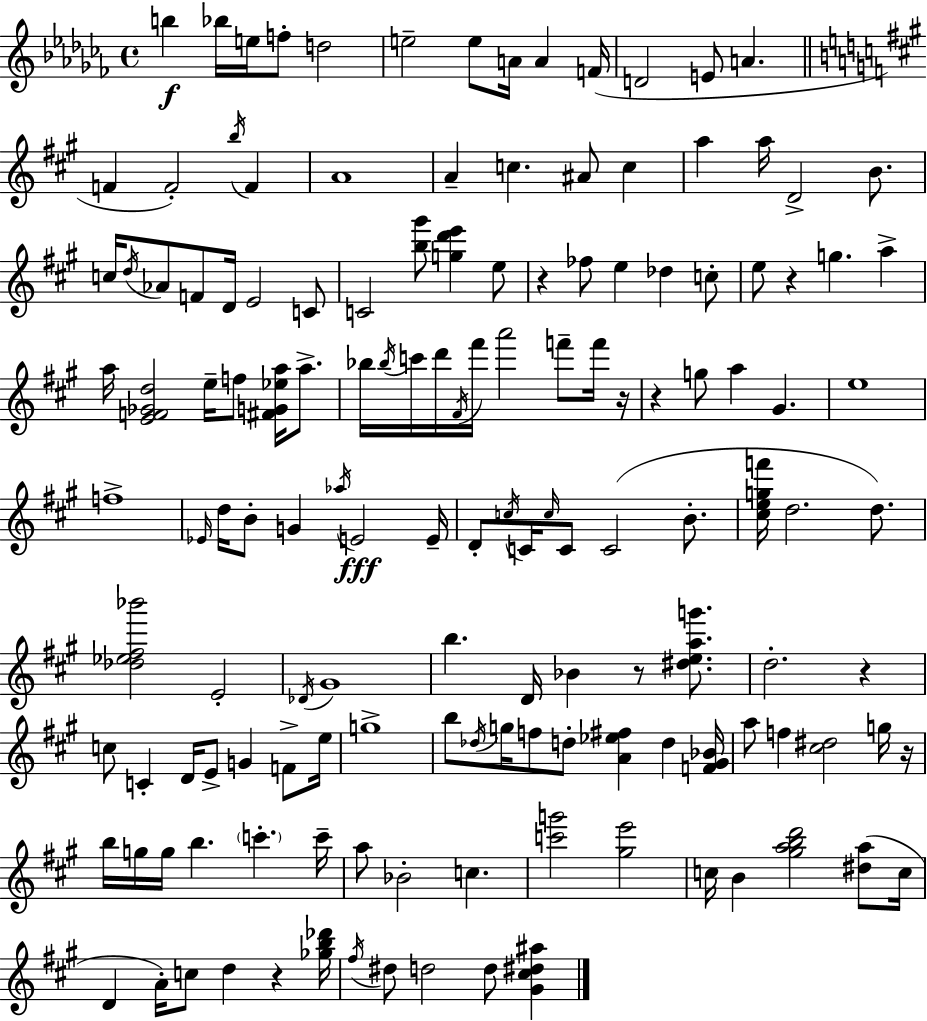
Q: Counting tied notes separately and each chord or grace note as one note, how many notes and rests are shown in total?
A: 144